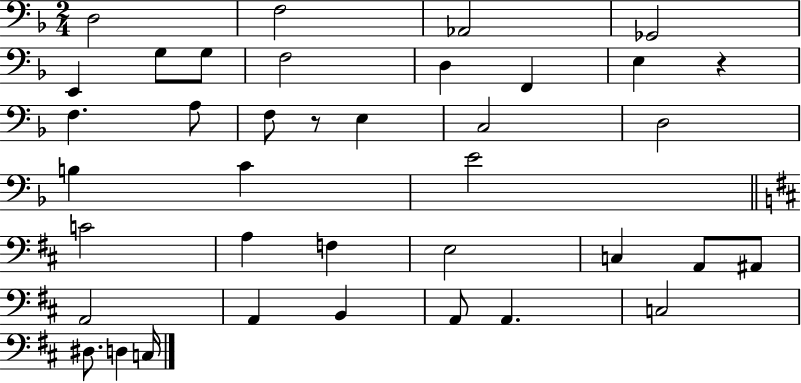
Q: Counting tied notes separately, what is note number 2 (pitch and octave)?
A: F3